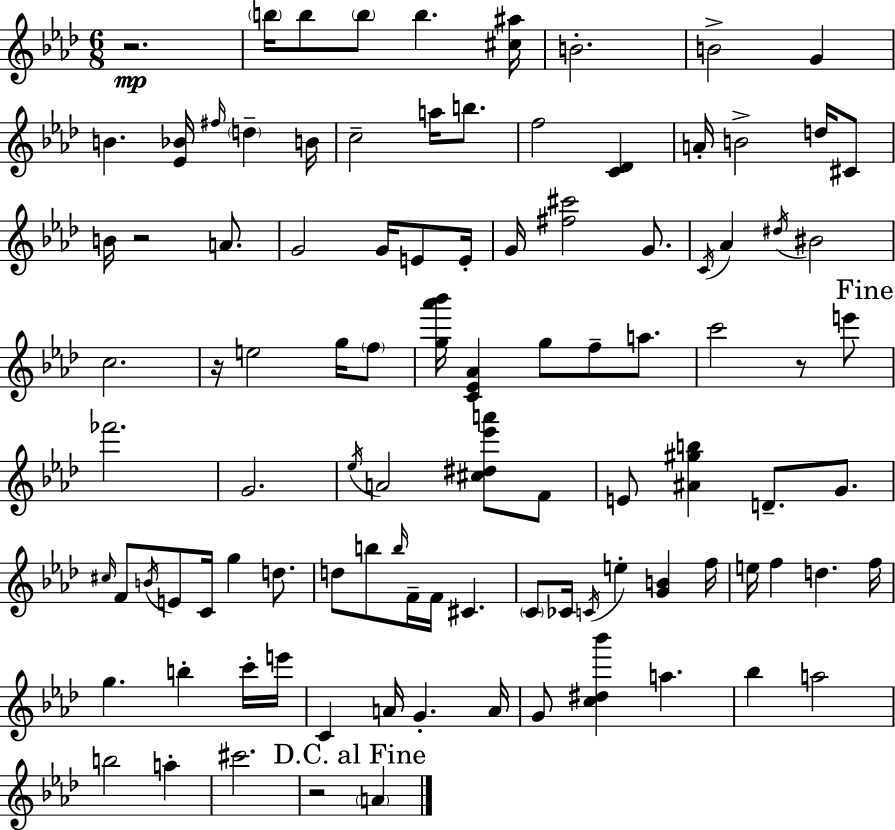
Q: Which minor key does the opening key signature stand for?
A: F minor